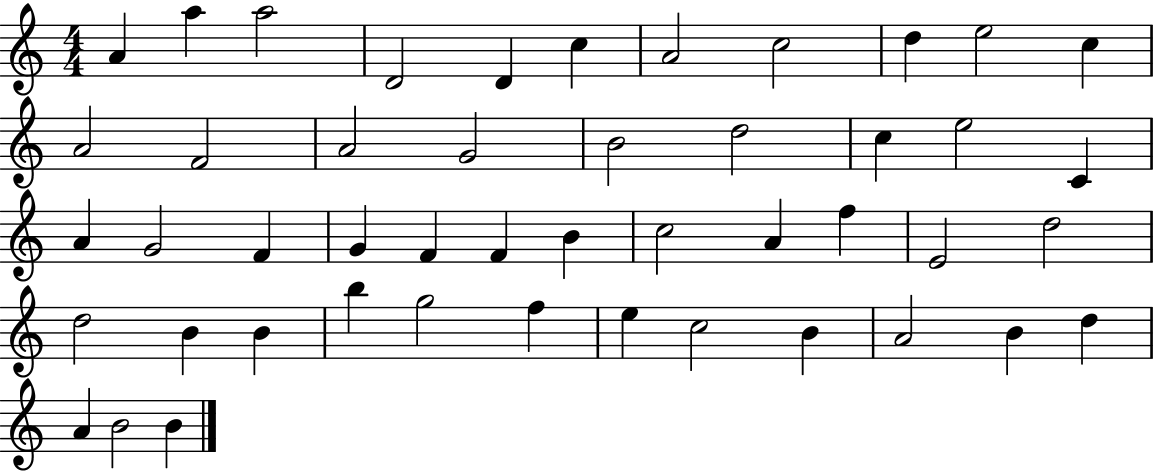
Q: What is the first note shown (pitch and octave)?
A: A4